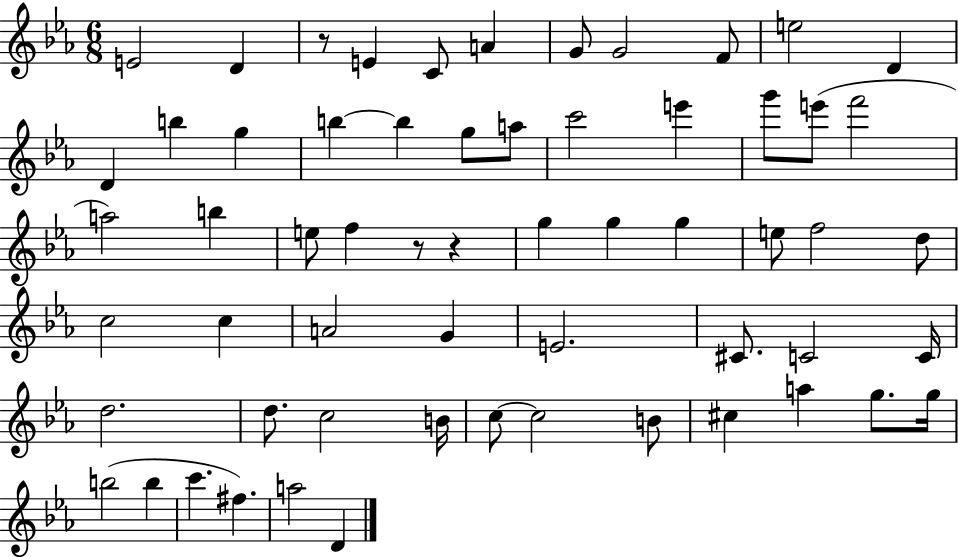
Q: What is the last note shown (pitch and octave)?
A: D4